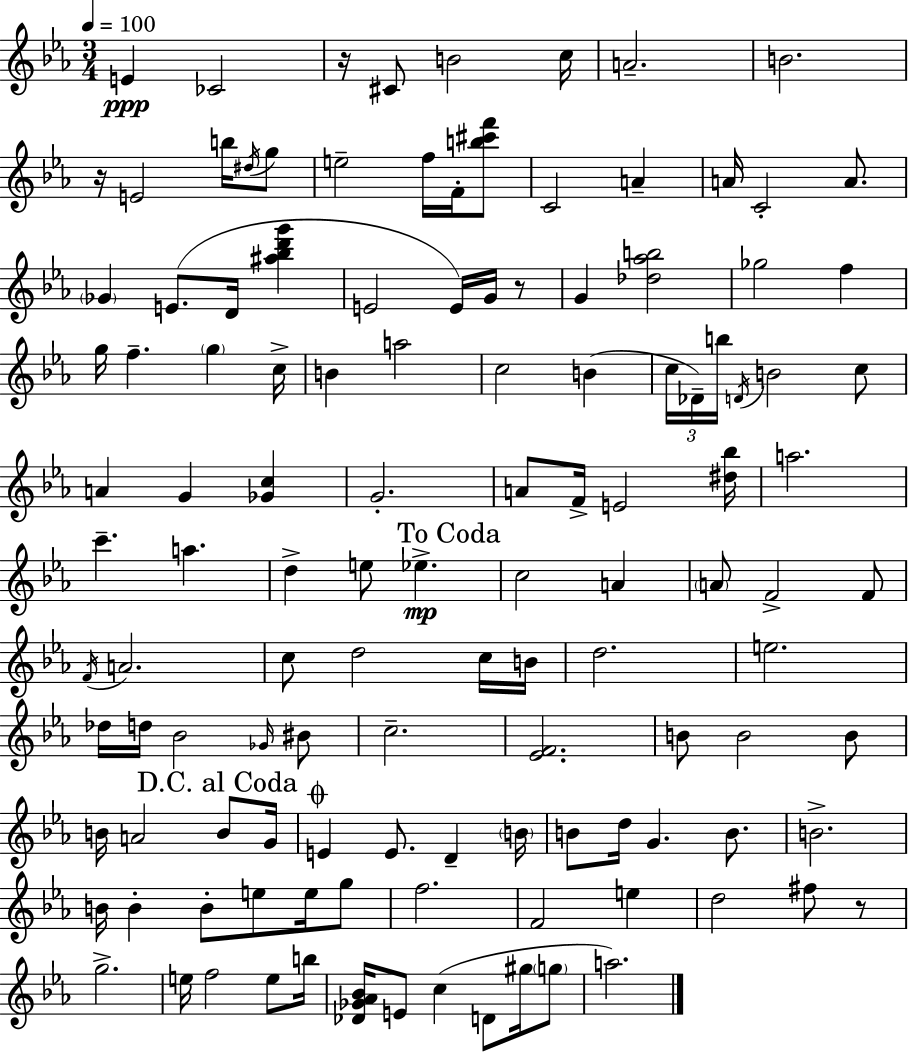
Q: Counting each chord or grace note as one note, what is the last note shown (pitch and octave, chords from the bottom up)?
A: A5